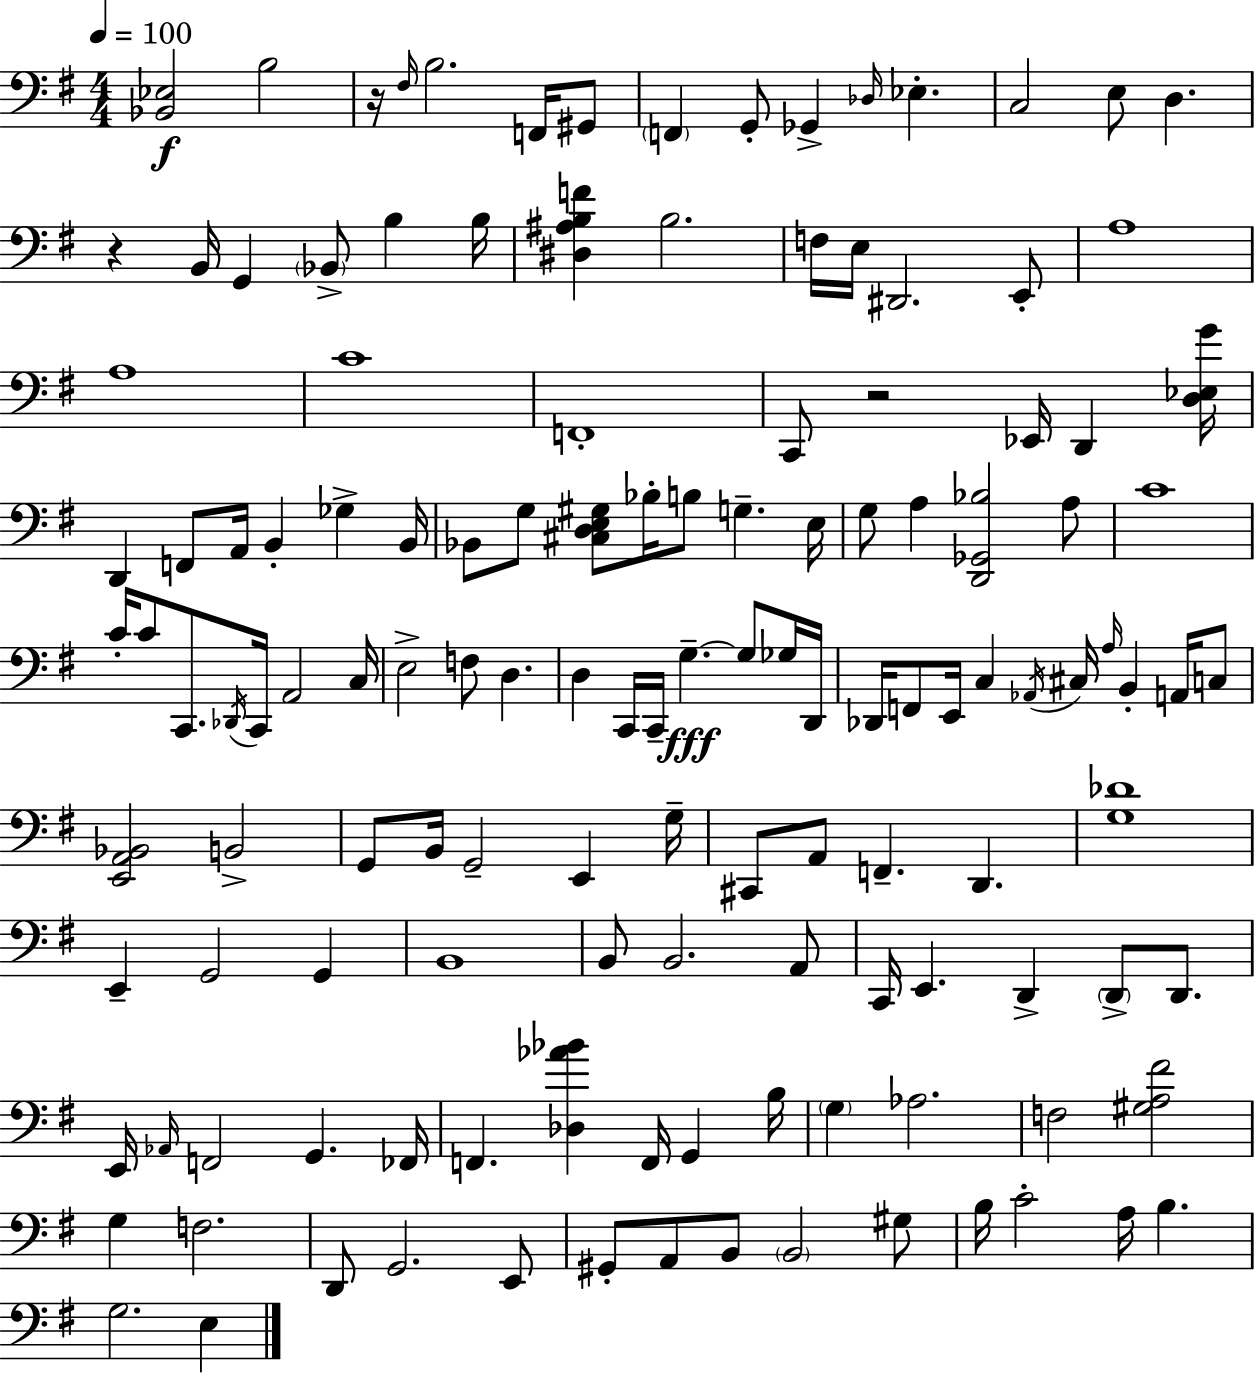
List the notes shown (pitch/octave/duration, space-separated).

[Bb2,Eb3]/h B3/h R/s {F#3/s} B3/h. F2/s G#2/e F2/q G2/e Gb2/q {Db3/s} Eb3/q. C3/h E3/e D3/q. R/q B2/s G2/q Bb2/e B3/q B3/s [D#3,A#3,B3,F4]/q B3/h. F3/s E3/s D#2/h. E2/e A3/w A3/w C4/w F2/w C2/e R/h Eb2/s D2/q [D3,Eb3,G4]/s D2/q F2/e A2/s B2/q Gb3/q B2/s Bb2/e G3/e [C#3,D3,E3,G#3]/e Bb3/s B3/e G3/q. E3/s G3/e A3/q [D2,Gb2,Bb3]/h A3/e C4/w C4/s C4/e C2/e. {Db2/s} C2/s A2/h C3/s E3/h F3/e D3/q. D3/q C2/s C2/s G3/q. G3/e Gb3/s D2/s Db2/s F2/e E2/s C3/q {Ab2/s} C#3/s {A3/s} B2/q A2/s C3/e [E2,A2,Bb2]/h B2/h G2/e B2/s G2/h E2/q G3/s C#2/e A2/e F2/q. D2/q. [G3,Db4]/w E2/q G2/h G2/q B2/w B2/e B2/h. A2/e C2/s E2/q. D2/q D2/e D2/e. E2/s {Ab2/s} F2/h G2/q. Fb2/s F2/q. [Db3,Ab4,Bb4]/q F2/s G2/q B3/s G3/q Ab3/h. F3/h [G#3,A3,F#4]/h G3/q F3/h. D2/e G2/h. E2/e G#2/e A2/e B2/e B2/h G#3/e B3/s C4/h A3/s B3/q. G3/h. E3/q